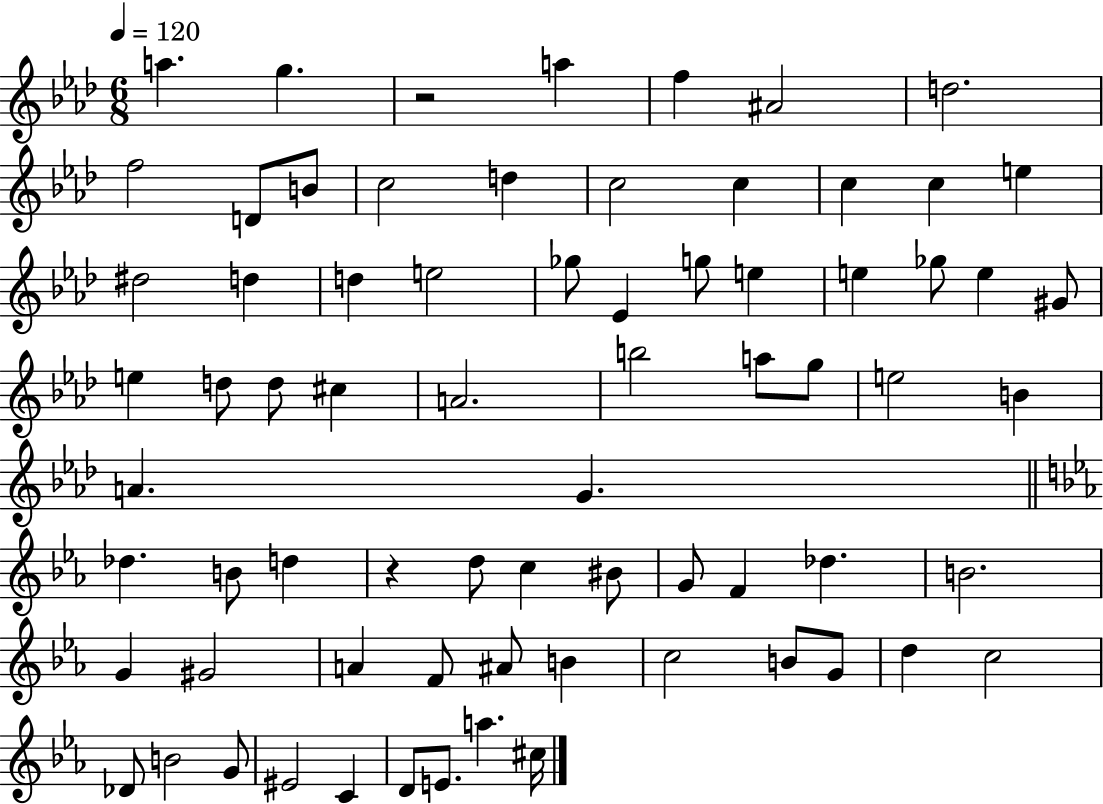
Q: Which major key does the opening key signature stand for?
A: Ab major